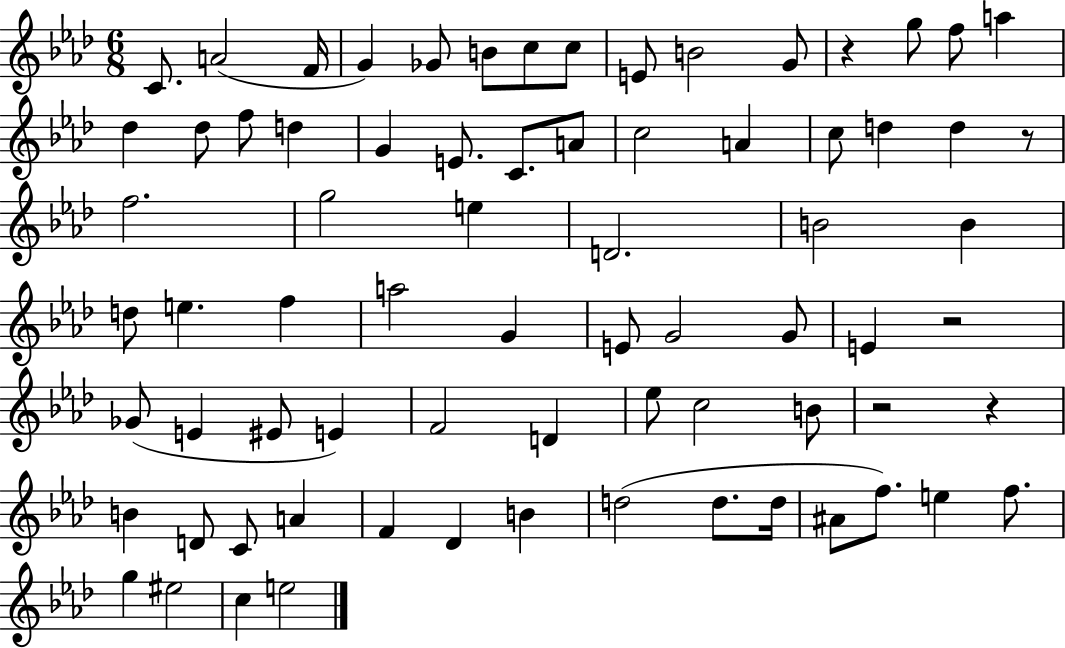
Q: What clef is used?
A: treble